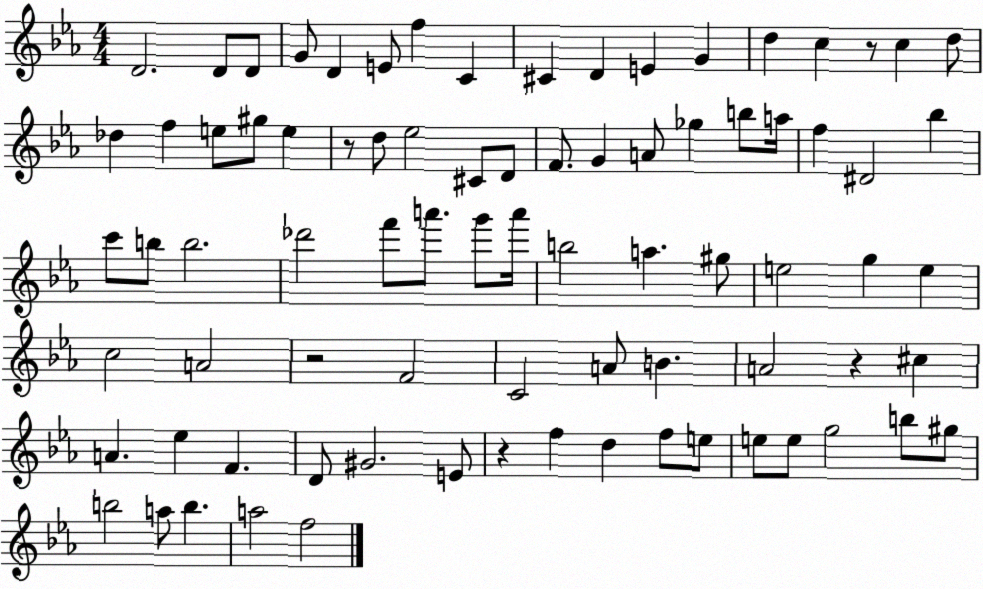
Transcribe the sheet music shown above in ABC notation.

X:1
T:
M:4/4
L:1/8
K:Eb
D6 D D | G D2 =E f2 C2 | ^C2 D2 =E2 G2 | d2 c2 z c2 d |
_d2 f2 =e ^g =e2 | z d e4 ^C D | F3/2 G2 =A _g2 =b =a/2 | f2 ^D4 b2 |
c' =b =b6 | _d'4 f' =a'3/2 g' =a'/2 | =b4 =a3 ^g | =e4 g2 =e2 |
c4 =A4 | z4 F4 | C4 =A =B3 | =A4 z2 ^c2 |
=A3 e2 F3 | D ^G6 =E | z2 f2 d2 f =e | =e =e g4 =b ^g |
=b4 =a =b3 | =a4 f4 |]